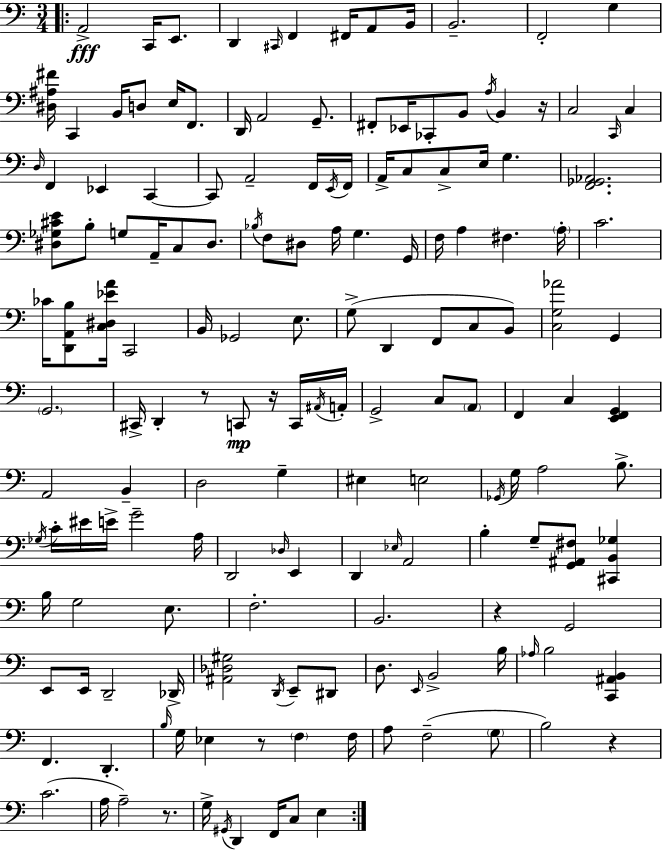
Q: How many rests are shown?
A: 7